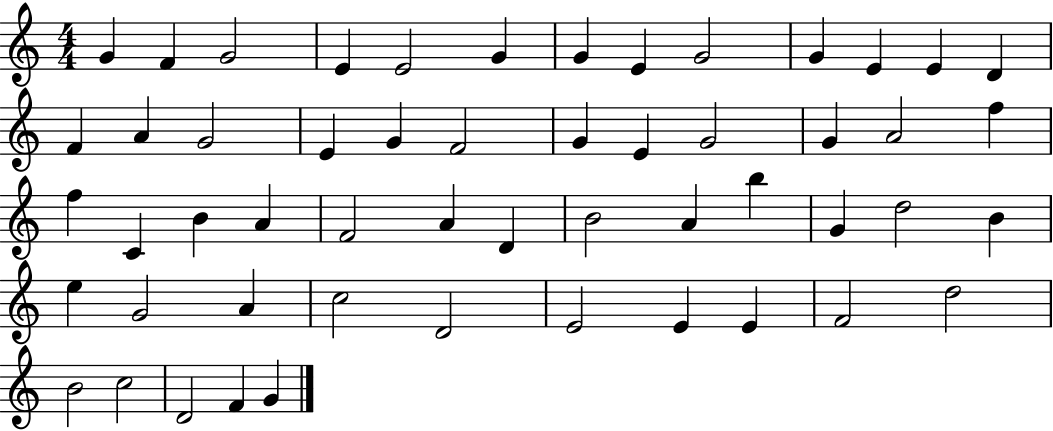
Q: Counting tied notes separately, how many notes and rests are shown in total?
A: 53